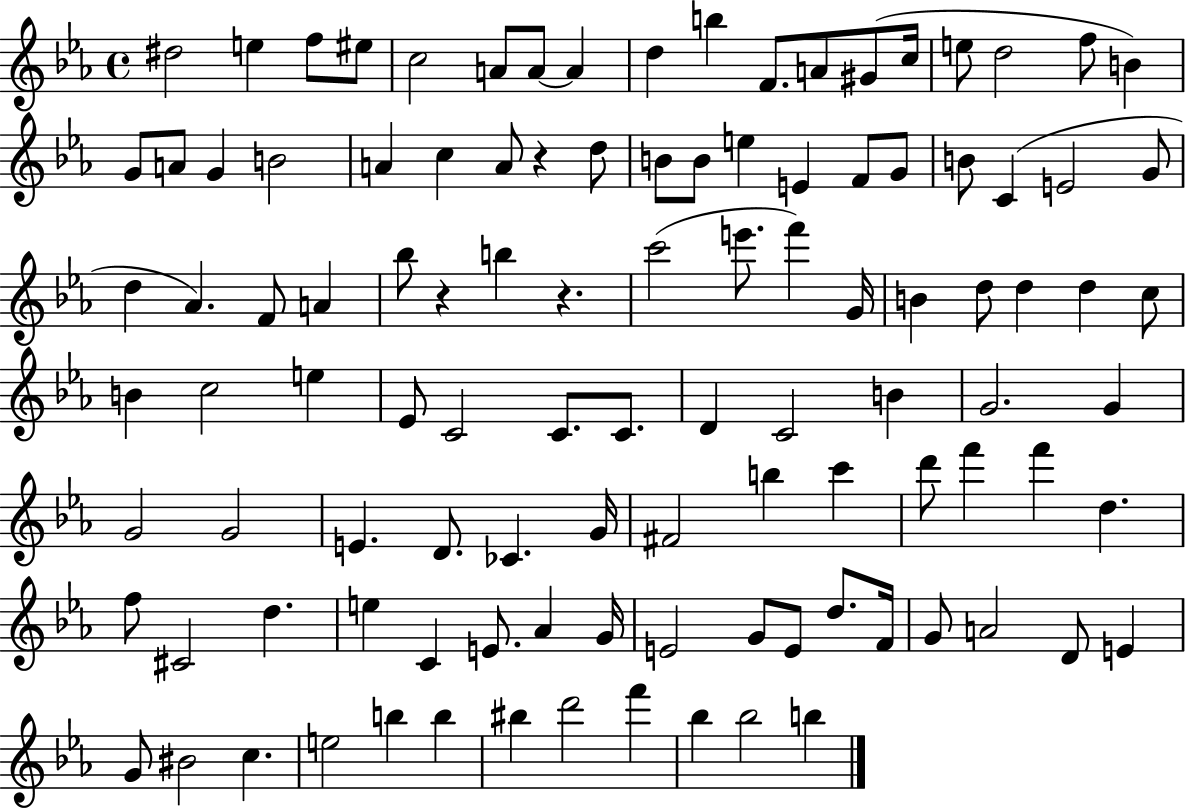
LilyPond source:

{
  \clef treble
  \time 4/4
  \defaultTimeSignature
  \key ees \major
  dis''2 e''4 f''8 eis''8 | c''2 a'8 a'8~ a'4 | d''4 b''4 f'8. a'8 gis'8( c''16 | e''8 d''2 f''8 b'4) | \break g'8 a'8 g'4 b'2 | a'4 c''4 a'8 r4 d''8 | b'8 b'8 e''4 e'4 f'8 g'8 | b'8 c'4( e'2 g'8 | \break d''4 aes'4.) f'8 a'4 | bes''8 r4 b''4 r4. | c'''2( e'''8. f'''4) g'16 | b'4 d''8 d''4 d''4 c''8 | \break b'4 c''2 e''4 | ees'8 c'2 c'8. c'8. | d'4 c'2 b'4 | g'2. g'4 | \break g'2 g'2 | e'4. d'8. ces'4. g'16 | fis'2 b''4 c'''4 | d'''8 f'''4 f'''4 d''4. | \break f''8 cis'2 d''4. | e''4 c'4 e'8. aes'4 g'16 | e'2 g'8 e'8 d''8. f'16 | g'8 a'2 d'8 e'4 | \break g'8 bis'2 c''4. | e''2 b''4 b''4 | bis''4 d'''2 f'''4 | bes''4 bes''2 b''4 | \break \bar "|."
}